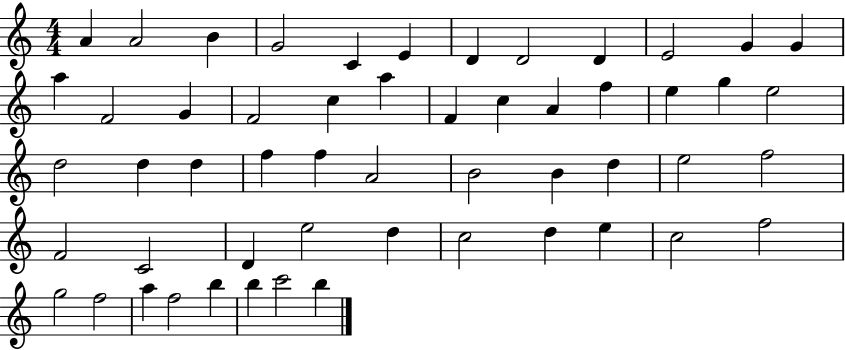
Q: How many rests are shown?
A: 0